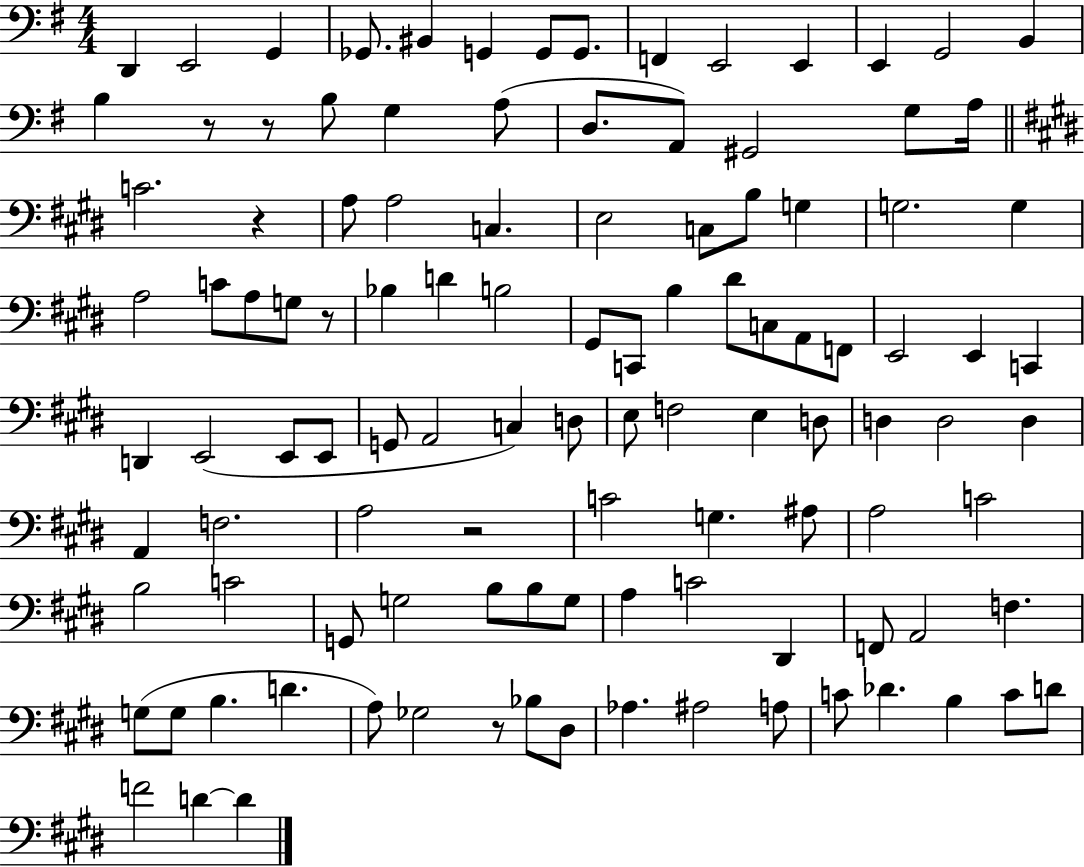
{
  \clef bass
  \numericTimeSignature
  \time 4/4
  \key g \major
  d,4 e,2 g,4 | ges,8. bis,4 g,4 g,8 g,8. | f,4 e,2 e,4 | e,4 g,2 b,4 | \break b4 r8 r8 b8 g4 a8( | d8. a,8) gis,2 g8 a16 | \bar "||" \break \key e \major c'2. r4 | a8 a2 c4. | e2 c8 b8 g4 | g2. g4 | \break a2 c'8 a8 g8 r8 | bes4 d'4 b2 | gis,8 c,8 b4 dis'8 c8 a,8 f,8 | e,2 e,4 c,4 | \break d,4 e,2( e,8 e,8 | g,8 a,2 c4) d8 | e8 f2 e4 d8 | d4 d2 d4 | \break a,4 f2. | a2 r2 | c'2 g4. ais8 | a2 c'2 | \break b2 c'2 | g,8 g2 b8 b8 g8 | a4 c'2 dis,4 | f,8 a,2 f4. | \break g8( g8 b4. d'4. | a8) ges2 r8 bes8 dis8 | aes4. ais2 a8 | c'8 des'4. b4 c'8 d'8 | \break f'2 d'4~ d'4 | \bar "|."
}